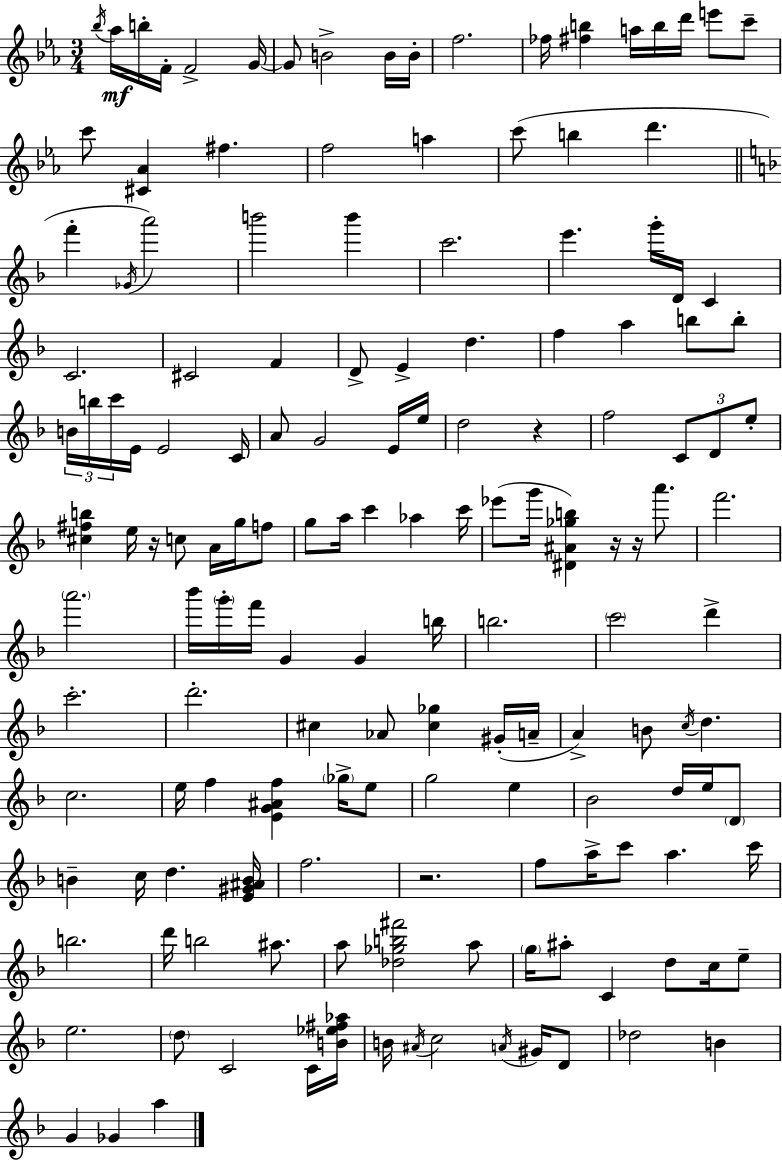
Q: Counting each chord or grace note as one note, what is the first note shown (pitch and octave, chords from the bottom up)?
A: Bb5